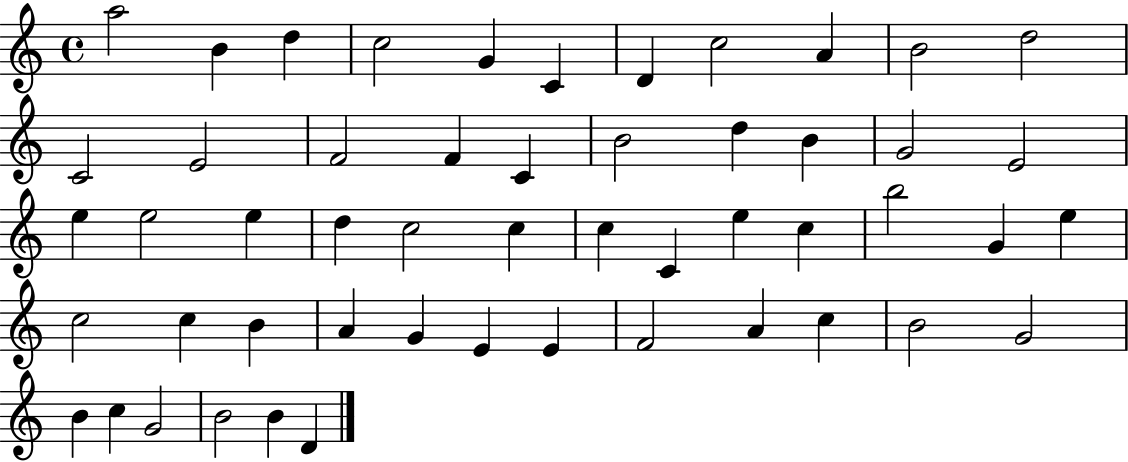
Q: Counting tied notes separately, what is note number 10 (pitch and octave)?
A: B4